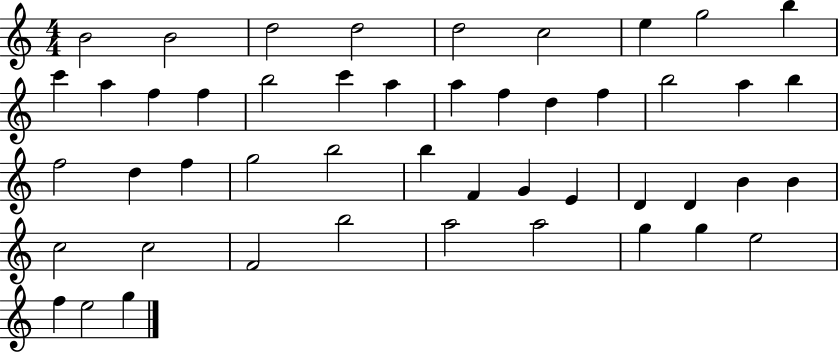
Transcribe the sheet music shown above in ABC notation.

X:1
T:
M:4/4
L:1/8
K:C
B4 B4 | d4 d4 | d4 c4 | e2 g4 b2 |
c'2 a2 f2 f2 | b4 c'2 a2 | a2 f2 d2 f2 | b4 a2 b2 |
f4 d2 f2 | g4 b4 | b2 F2 G2 E2 | D2 D2 B2 B2 |
c4 c4 | F4 b4 | a4 a4 | g2 g2 e4 |
f2 e4 g2 |]